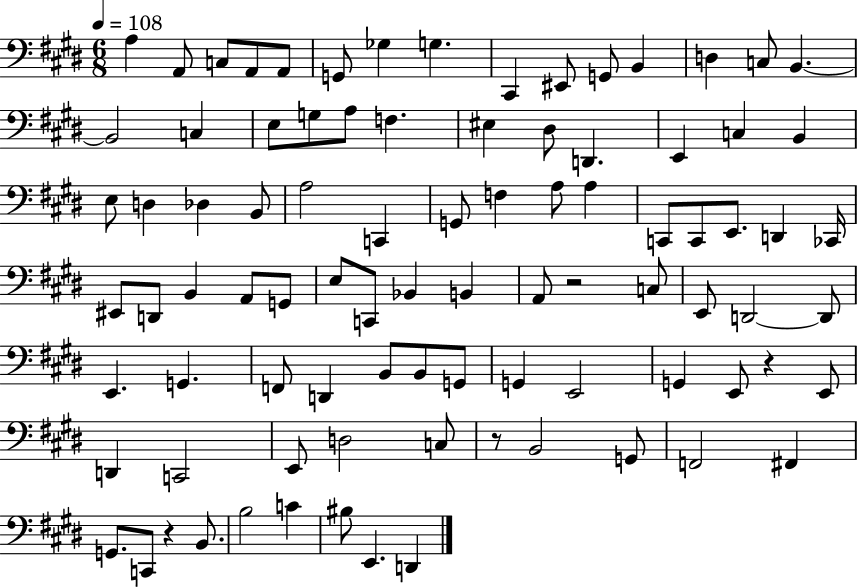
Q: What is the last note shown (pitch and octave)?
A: D2